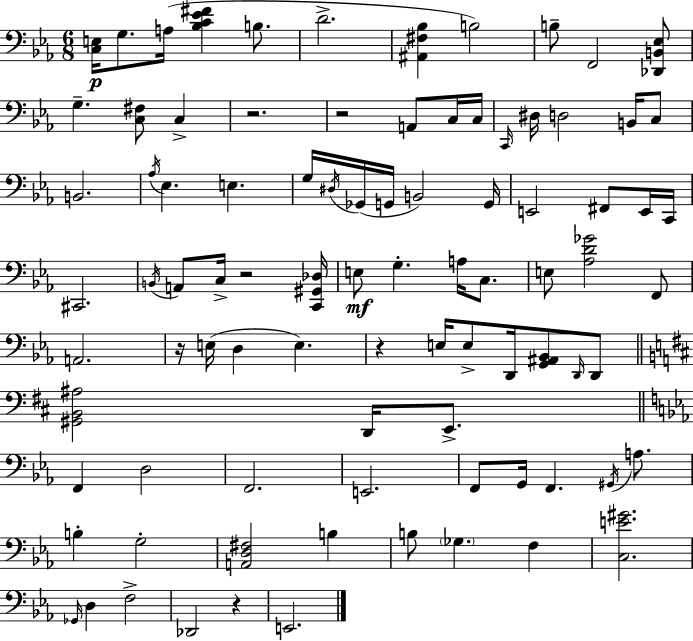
X:1
T:
M:6/8
L:1/8
K:Eb clef=bass
!p![C,=E,]/2 G,3/2 (=A,/2 [B,C_E^F]2 =B,3/2 | !accent!D6 | [^A,,^F,B,]2 =B,4) | !tenuto!=B, F,,4 [_D,,=B,,E,] |
!tenuto!G,3 [C,^F,] !accent!C,2 | z6 | z4 =A,, C,/2 C,/2 | {C,,/2} ^D,/2 =D,4 =B,,/2 C, |
=B,,6 | {/A,/2} E,3 =E,3 | G,/2 {/^D,/2} (_G,,/2 =G,,/2 =B,,4) =G,,/2 | =E,,4 ^F,, =E,,/2 C,,/2 |
^C,,6 | {/=B,,/2} =A,, !accent!C,/2 z4 [C,,^G,,_D,]/2 | !mf!=E, .G,3 =A,/2 C,3/2 | =E, [A,D_G]4 F,, |
=A,,6 | z/2 (=E,/2 D,2 =E,3) | z2 =E,/2 !accent!=E, D,,/2 [G,,^A,,B,,] {D,,/2} D,, ||
K:D clef=bass
[^G,,B,,^A,]4 D,,/2 !accent!E,,3/2 ||
K:Eb clef=bass
F,,2 D,4 | F,,6 | =E,,6 | F,, G,,/2 F,,3 {/^G,,/2} =A,3/2 |
.=B,2 .G,4 | [=A,,D,^F,]4 =B,2 | =B, _G,3 F,2 | [C,=E^G]6 |
{_G,,/2} D,2 !accent!F,4 | _D,,4 z2 | =E,,6 |]